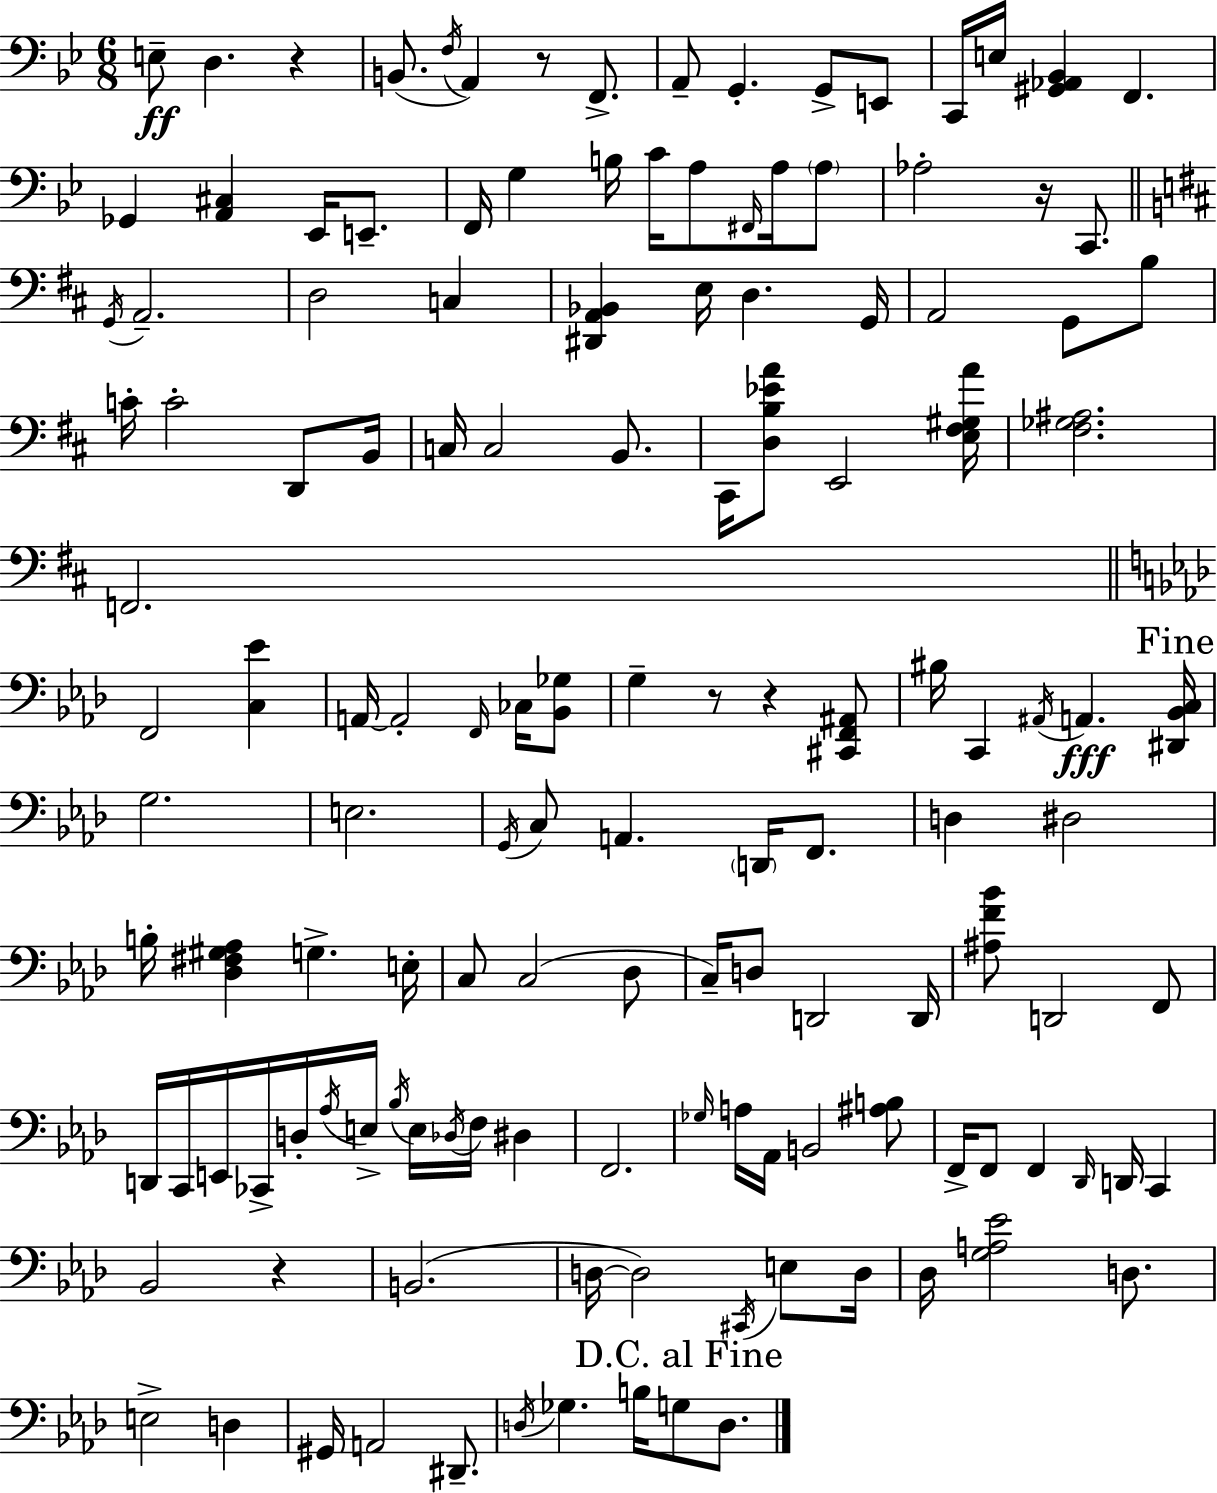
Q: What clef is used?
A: bass